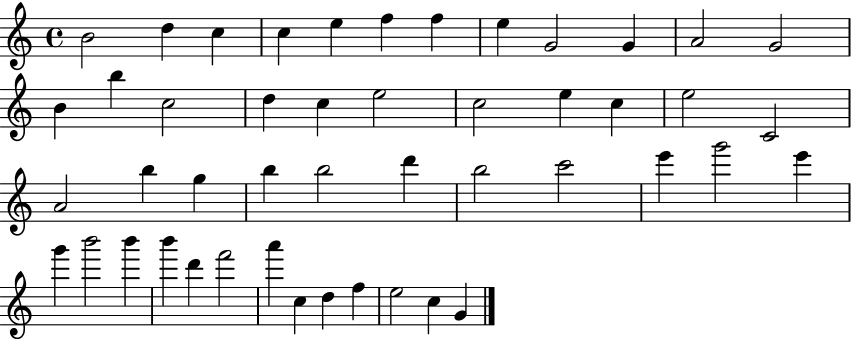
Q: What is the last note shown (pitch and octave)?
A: G4